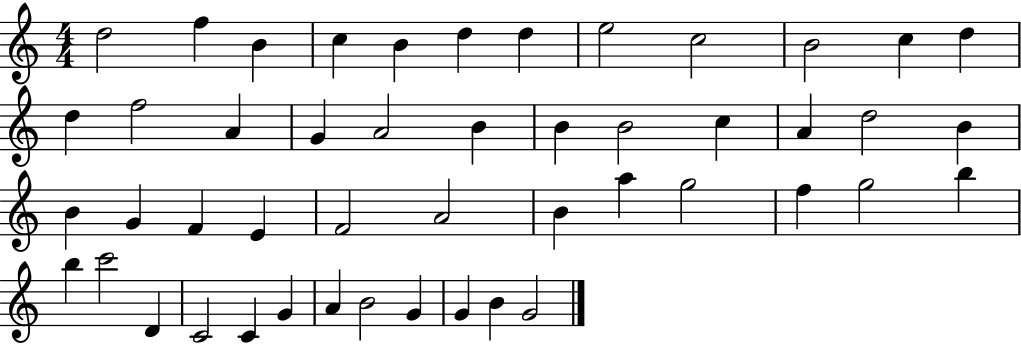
D5/h F5/q B4/q C5/q B4/q D5/q D5/q E5/h C5/h B4/h C5/q D5/q D5/q F5/h A4/q G4/q A4/h B4/q B4/q B4/h C5/q A4/q D5/h B4/q B4/q G4/q F4/q E4/q F4/h A4/h B4/q A5/q G5/h F5/q G5/h B5/q B5/q C6/h D4/q C4/h C4/q G4/q A4/q B4/h G4/q G4/q B4/q G4/h